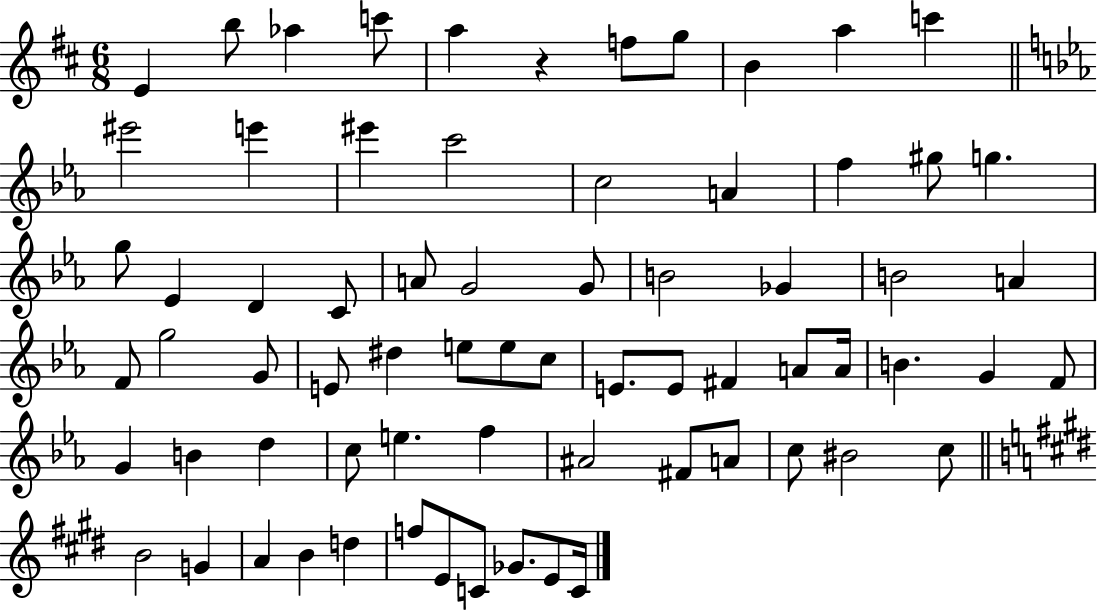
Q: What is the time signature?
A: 6/8